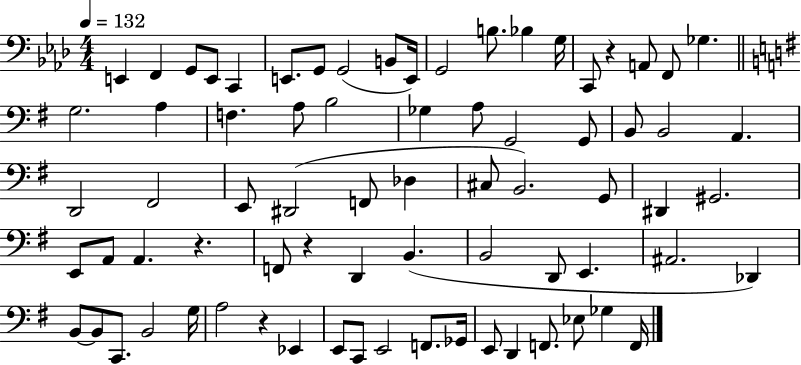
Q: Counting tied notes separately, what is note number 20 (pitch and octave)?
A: A3